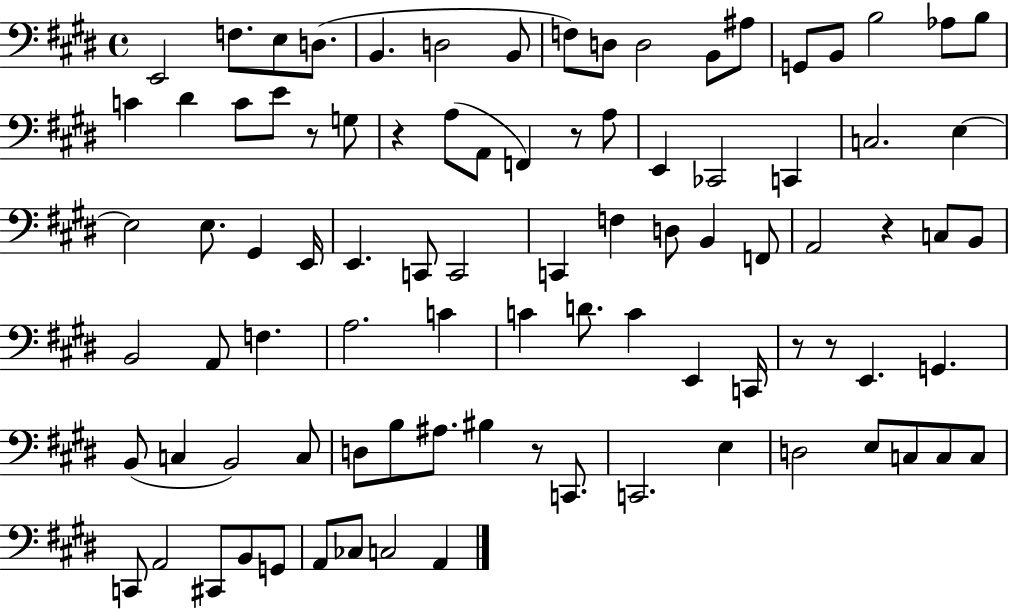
X:1
T:
M:C
L:1/8
K:E clef=bass
E,,4 =F,3/2 E, (=D,3/2 | B,,3 =D,4 B,, | =F,) =D, =D,4 B,, ^A, | =G,, B,, B,4 _A, B, |
=C2 D2 =C E z =G, | z2 (A, A,, =F,,2) z A, | E,,2 _C,,4 =C,,2 | =C,6 E,2- |
E,4 E,3/2 G,,2 E,,/2 | E,,3 =C,, =C,,4 | =C,,2 =F,2 =D, B,,2 =F,, | A,,4 z2 =C, B,, |
B,,4 A,, =F,3 | A,6 =C2 | =C2 =D3/2 =C2 E,,2 =C,,/2 | z z E,,3 =G,,3 |
(B,, =C,2 B,,4) =C, | =D, B, ^A,3/2 ^B,2 z =C,,3/2 | =C,,6 E,2 | =D,4 E, =C, =C, =C, |
=C,, A,,4 ^C,, B,, =G,, | A,, _C, =C,4 A,,2 |]